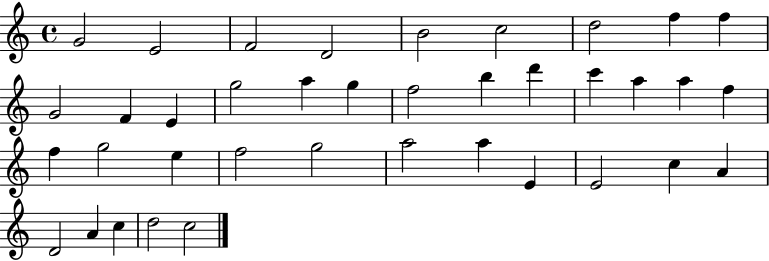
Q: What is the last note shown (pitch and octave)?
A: C5